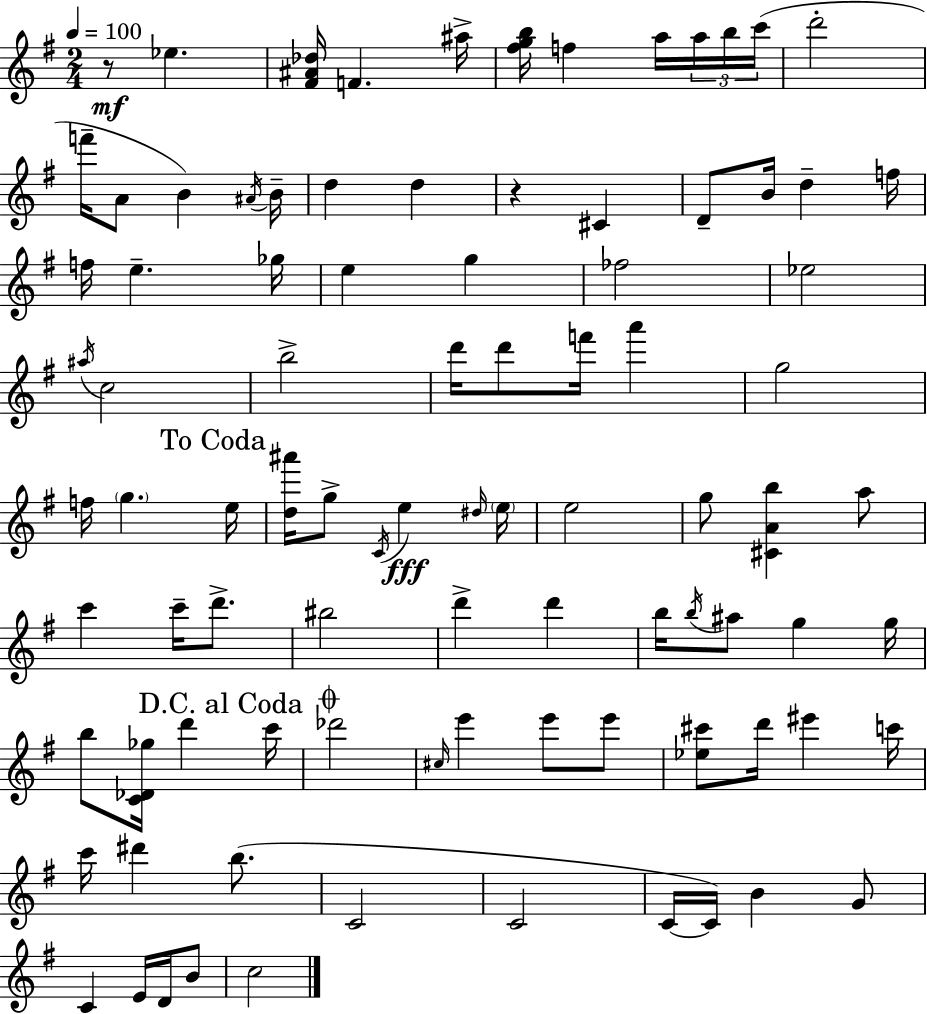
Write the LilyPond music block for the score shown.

{
  \clef treble
  \numericTimeSignature
  \time 2/4
  \key e \minor
  \tempo 4 = 100
  r8\mf ees''4. | <fis' ais' des''>16 f'4. ais''16-> | <fis'' g'' b''>16 f''4 a''16 \tuplet 3/2 { a''16 b''16 c'''16( } | d'''2-. | \break f'''16-- a'8 b'4) \acciaccatura { ais'16 } b'16-- | d''4 d''4 | r4 cis'4 | d'8-- b'16 d''4-- f''16 | \break f''16 e''4.-- ges''16 | e''4 g''4 | fes''2 | ees''2 | \break \acciaccatura { ais''16 } c''2 | b''2-> | d'''16 d'''8 f'''16 a'''4 | g''2 | \break f''16 \parenthesize g''4. e''16 | \once \override Score.RehearsalMark.break-visibility = #begin-of-line-invisible \once \override Score.RehearsalMark.self-alignment-X = #RIGHT \mark "To Coda" <d'' ais'''>16 g''8-> \acciaccatura { c'16 }\fff e''4 \grace { dis''16 } \parenthesize e''16 | e''2 | g''8 <cis' a' b''>4 a''8 | \break c'''4 c'''16-- d'''8.-> | bis''2 | d'''4-> d'''4 | b''16 \acciaccatura { b''16 } ais''8 g''4 g''16 | \break b''8 <c' des' ges''>16 d'''4 c'''16 | \once \override Score.RehearsalMark.break-visibility = #begin-of-line-invisible \once \override Score.RehearsalMark.self-alignment-X = #RIGHT \mark "D.C. al Coda" <>^\markup { \musicglyph "scripts.coda" } des'''2 | \grace { cis''16 } e'''4 e'''8 e'''8 | <ees'' cis'''>8 d'''16 eis'''4 c'''16 | \break c'''16 dis'''4 b''8.( | c'2 | c'2 | c'16~ c'16) b'4 g'8 | \break c'4 e'16 d'16 b'8 | c''2 | \bar "|."
}